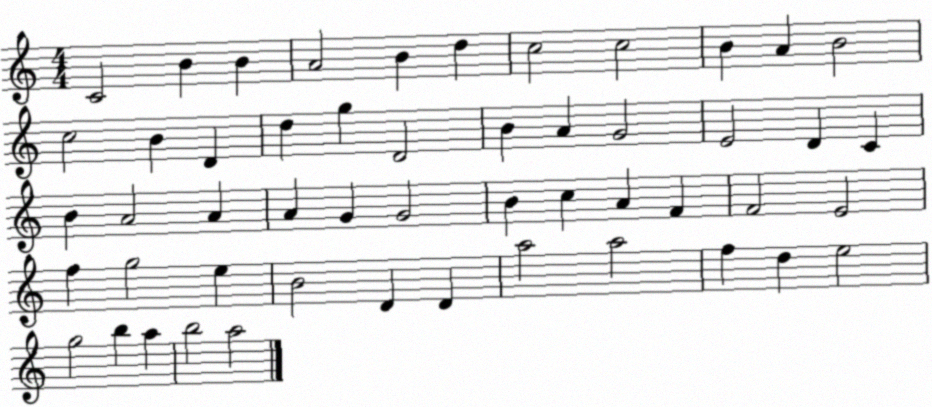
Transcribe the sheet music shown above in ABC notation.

X:1
T:
M:4/4
L:1/8
K:C
C4 B2 B2 | A4 B2 d2 | c4 c4 | B2 A2 B4 |
c4 B2 D2 | d2 g2 D4 | B2 A2 G4 | E4 D2 C2 |
B2 A4 A2 | A2 G2 G4 | B2 c2 A2 F2 | F4 E4 |
f2 g4 e2 | B4 D2 D2 | a4 a4 | f2 d2 e4 |
g4 b2 a2 | b4 a4 |]